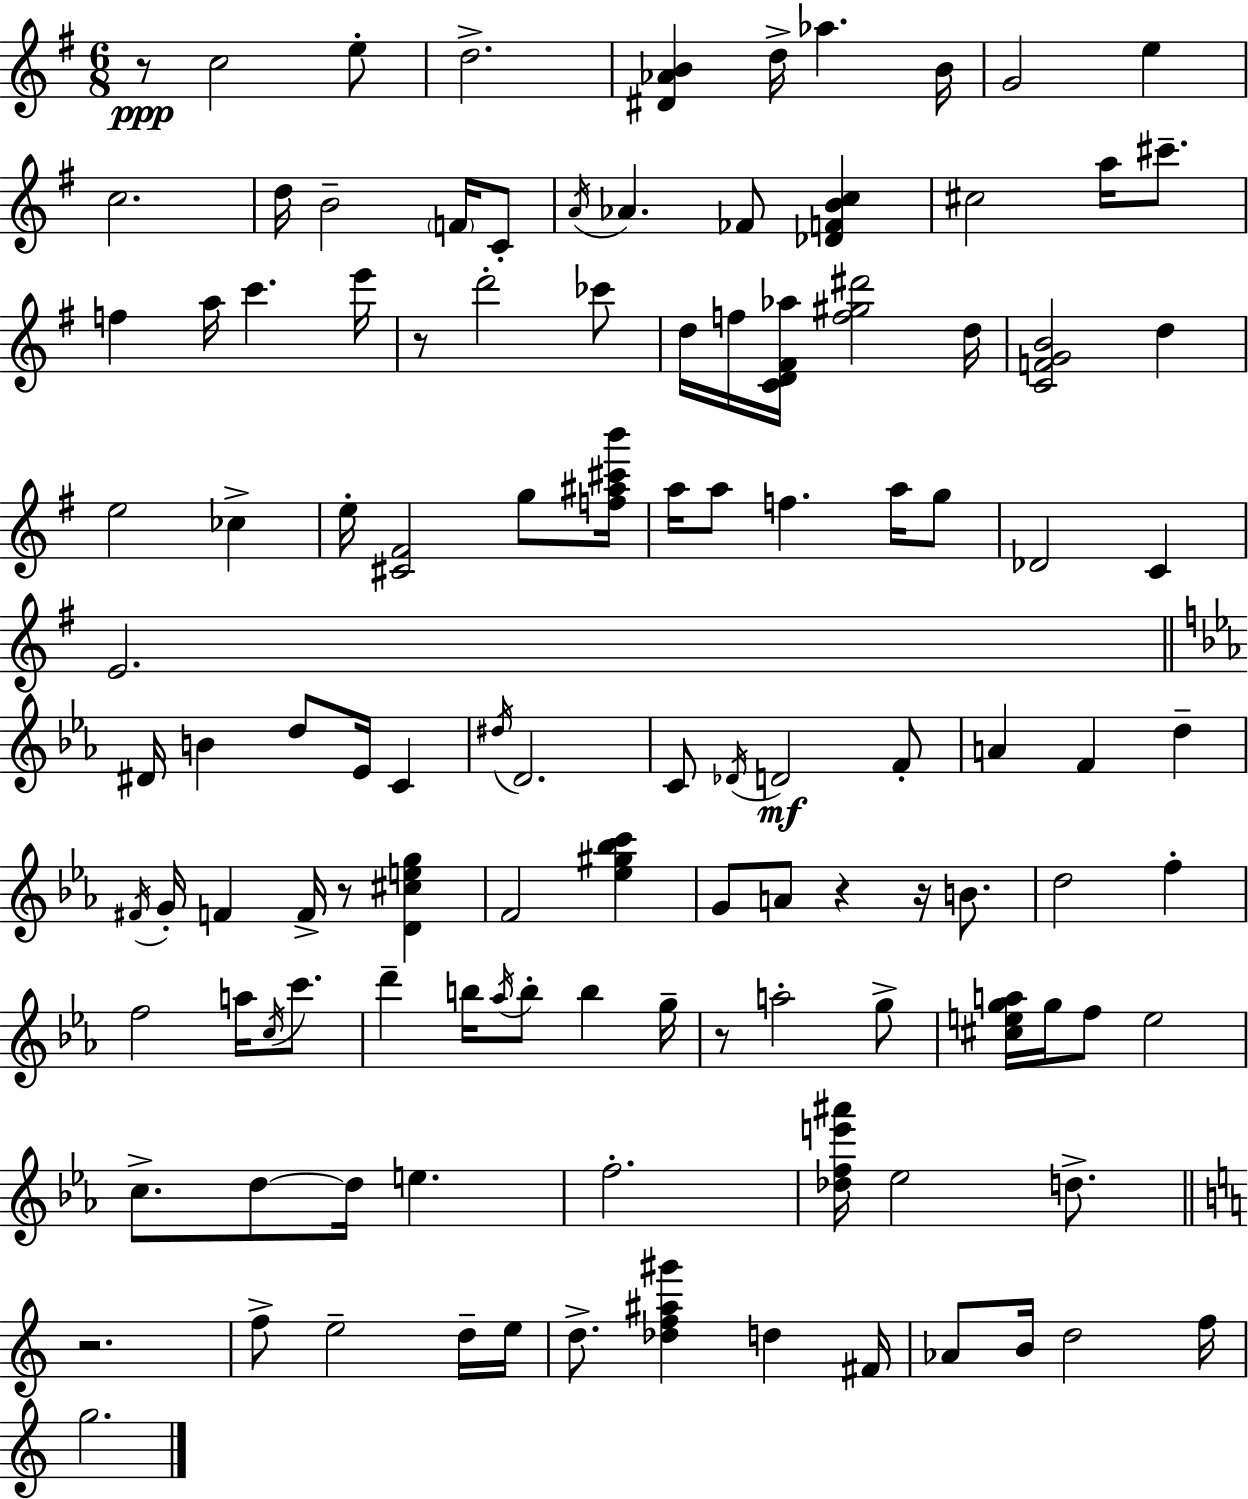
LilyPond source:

{
  \clef treble
  \numericTimeSignature
  \time 6/8
  \key g \major
  r8\ppp c''2 e''8-. | d''2.-> | <dis' aes' b'>4 d''16-> aes''4. b'16 | g'2 e''4 | \break c''2. | d''16 b'2-- \parenthesize f'16 c'8-. | \acciaccatura { a'16 } aes'4. fes'8 <des' f' b' c''>4 | cis''2 a''16 cis'''8.-- | \break f''4 a''16 c'''4. e'''16 | r8 d'''2-. ces'''8 | d''16 f''16 <c' d' fis' aes''>16 <f'' gis'' dis'''>2 d''16 | <c' f' g' b'>2 d''4 | \break e''2 ces''4-> | e''16-. <cis' fis'>2 g''8 <f'' ais'' cis''' b'''>16 | a''16 a''8 f''4. a''16 g''8 | des'2 c'4 | \break e'2. | \bar "||" \break \key ees \major dis'16 b'4 d''8 ees'16 c'4 | \acciaccatura { dis''16 } d'2. | c'8 \acciaccatura { des'16 } d'2\mf f'8-. | a'4 f'4 d''4-- | \break \acciaccatura { fis'16 } g'16-. f'4 f'16-> r8 <d' cis'' e'' g''>4 | f'2 <ees'' gis'' bes'' c'''>4 | g'8 a'8 r4 r16 b'8. | d''2 f''4-. | \break f''2 a''16 \acciaccatura { c''16 } c'''8. | d'''4-- b''16 \acciaccatura { aes''16 } b''8-. b''4 g''16-- | r8 a''2-. g''8-> | <cis'' e'' g'' a''>16 g''16 f''8 e''2 | \break c''8.-> d''8~ d''16 e''4. | f''2.-. | <des'' f'' e''' ais'''>16 ees''2 d''8.-> | \bar "||" \break \key c \major r2. | f''8-> e''2-- d''16-- e''16 | d''8.-> <des'' f'' ais'' gis'''>4 d''4 fis'16 | aes'8 b'16 d''2 f''16 | \break g''2. | \bar "|."
}